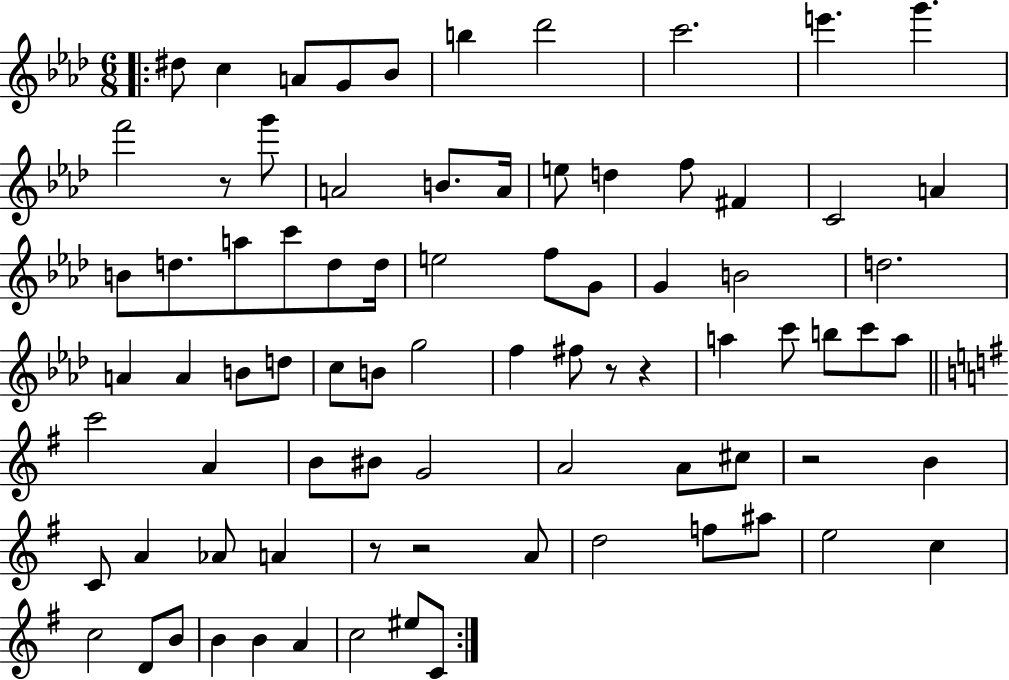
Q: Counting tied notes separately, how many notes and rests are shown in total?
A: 81